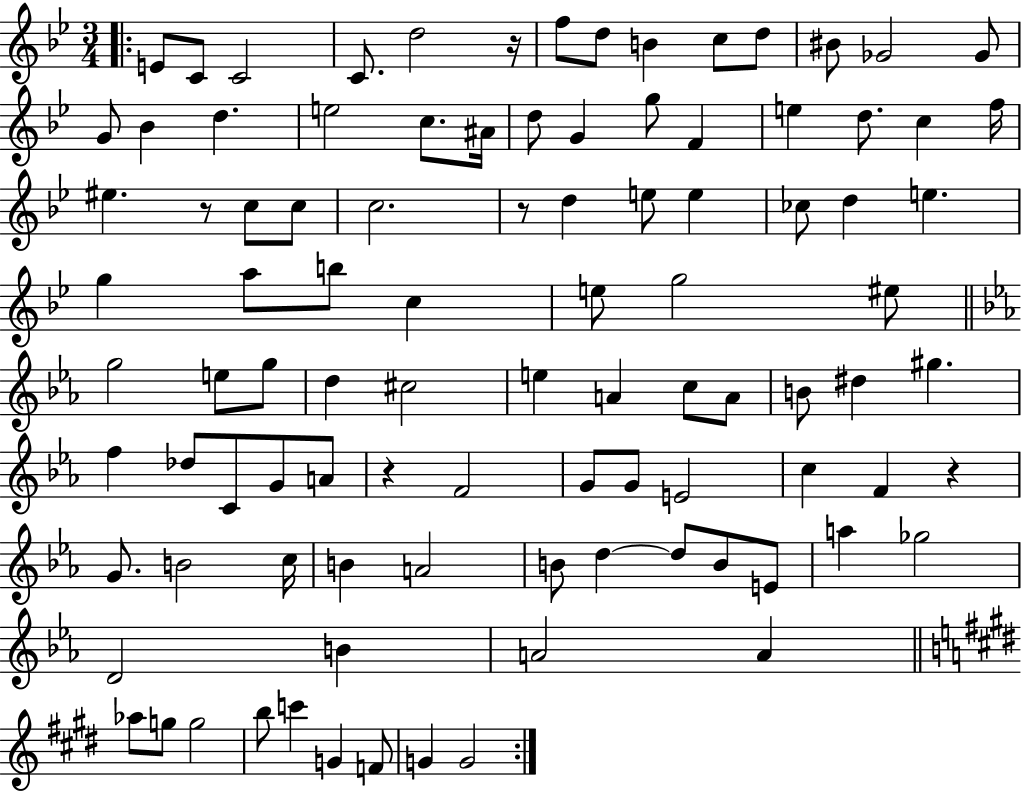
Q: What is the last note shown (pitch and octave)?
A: G4